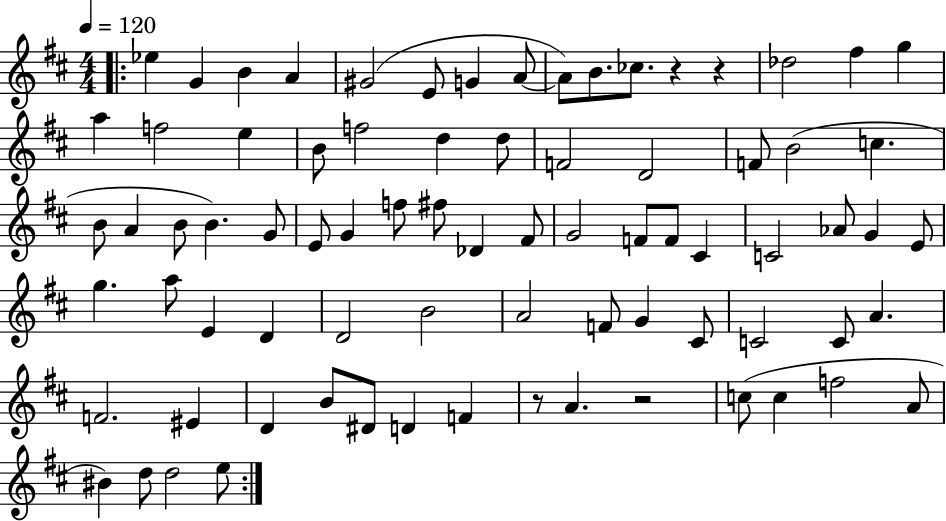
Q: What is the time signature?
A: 4/4